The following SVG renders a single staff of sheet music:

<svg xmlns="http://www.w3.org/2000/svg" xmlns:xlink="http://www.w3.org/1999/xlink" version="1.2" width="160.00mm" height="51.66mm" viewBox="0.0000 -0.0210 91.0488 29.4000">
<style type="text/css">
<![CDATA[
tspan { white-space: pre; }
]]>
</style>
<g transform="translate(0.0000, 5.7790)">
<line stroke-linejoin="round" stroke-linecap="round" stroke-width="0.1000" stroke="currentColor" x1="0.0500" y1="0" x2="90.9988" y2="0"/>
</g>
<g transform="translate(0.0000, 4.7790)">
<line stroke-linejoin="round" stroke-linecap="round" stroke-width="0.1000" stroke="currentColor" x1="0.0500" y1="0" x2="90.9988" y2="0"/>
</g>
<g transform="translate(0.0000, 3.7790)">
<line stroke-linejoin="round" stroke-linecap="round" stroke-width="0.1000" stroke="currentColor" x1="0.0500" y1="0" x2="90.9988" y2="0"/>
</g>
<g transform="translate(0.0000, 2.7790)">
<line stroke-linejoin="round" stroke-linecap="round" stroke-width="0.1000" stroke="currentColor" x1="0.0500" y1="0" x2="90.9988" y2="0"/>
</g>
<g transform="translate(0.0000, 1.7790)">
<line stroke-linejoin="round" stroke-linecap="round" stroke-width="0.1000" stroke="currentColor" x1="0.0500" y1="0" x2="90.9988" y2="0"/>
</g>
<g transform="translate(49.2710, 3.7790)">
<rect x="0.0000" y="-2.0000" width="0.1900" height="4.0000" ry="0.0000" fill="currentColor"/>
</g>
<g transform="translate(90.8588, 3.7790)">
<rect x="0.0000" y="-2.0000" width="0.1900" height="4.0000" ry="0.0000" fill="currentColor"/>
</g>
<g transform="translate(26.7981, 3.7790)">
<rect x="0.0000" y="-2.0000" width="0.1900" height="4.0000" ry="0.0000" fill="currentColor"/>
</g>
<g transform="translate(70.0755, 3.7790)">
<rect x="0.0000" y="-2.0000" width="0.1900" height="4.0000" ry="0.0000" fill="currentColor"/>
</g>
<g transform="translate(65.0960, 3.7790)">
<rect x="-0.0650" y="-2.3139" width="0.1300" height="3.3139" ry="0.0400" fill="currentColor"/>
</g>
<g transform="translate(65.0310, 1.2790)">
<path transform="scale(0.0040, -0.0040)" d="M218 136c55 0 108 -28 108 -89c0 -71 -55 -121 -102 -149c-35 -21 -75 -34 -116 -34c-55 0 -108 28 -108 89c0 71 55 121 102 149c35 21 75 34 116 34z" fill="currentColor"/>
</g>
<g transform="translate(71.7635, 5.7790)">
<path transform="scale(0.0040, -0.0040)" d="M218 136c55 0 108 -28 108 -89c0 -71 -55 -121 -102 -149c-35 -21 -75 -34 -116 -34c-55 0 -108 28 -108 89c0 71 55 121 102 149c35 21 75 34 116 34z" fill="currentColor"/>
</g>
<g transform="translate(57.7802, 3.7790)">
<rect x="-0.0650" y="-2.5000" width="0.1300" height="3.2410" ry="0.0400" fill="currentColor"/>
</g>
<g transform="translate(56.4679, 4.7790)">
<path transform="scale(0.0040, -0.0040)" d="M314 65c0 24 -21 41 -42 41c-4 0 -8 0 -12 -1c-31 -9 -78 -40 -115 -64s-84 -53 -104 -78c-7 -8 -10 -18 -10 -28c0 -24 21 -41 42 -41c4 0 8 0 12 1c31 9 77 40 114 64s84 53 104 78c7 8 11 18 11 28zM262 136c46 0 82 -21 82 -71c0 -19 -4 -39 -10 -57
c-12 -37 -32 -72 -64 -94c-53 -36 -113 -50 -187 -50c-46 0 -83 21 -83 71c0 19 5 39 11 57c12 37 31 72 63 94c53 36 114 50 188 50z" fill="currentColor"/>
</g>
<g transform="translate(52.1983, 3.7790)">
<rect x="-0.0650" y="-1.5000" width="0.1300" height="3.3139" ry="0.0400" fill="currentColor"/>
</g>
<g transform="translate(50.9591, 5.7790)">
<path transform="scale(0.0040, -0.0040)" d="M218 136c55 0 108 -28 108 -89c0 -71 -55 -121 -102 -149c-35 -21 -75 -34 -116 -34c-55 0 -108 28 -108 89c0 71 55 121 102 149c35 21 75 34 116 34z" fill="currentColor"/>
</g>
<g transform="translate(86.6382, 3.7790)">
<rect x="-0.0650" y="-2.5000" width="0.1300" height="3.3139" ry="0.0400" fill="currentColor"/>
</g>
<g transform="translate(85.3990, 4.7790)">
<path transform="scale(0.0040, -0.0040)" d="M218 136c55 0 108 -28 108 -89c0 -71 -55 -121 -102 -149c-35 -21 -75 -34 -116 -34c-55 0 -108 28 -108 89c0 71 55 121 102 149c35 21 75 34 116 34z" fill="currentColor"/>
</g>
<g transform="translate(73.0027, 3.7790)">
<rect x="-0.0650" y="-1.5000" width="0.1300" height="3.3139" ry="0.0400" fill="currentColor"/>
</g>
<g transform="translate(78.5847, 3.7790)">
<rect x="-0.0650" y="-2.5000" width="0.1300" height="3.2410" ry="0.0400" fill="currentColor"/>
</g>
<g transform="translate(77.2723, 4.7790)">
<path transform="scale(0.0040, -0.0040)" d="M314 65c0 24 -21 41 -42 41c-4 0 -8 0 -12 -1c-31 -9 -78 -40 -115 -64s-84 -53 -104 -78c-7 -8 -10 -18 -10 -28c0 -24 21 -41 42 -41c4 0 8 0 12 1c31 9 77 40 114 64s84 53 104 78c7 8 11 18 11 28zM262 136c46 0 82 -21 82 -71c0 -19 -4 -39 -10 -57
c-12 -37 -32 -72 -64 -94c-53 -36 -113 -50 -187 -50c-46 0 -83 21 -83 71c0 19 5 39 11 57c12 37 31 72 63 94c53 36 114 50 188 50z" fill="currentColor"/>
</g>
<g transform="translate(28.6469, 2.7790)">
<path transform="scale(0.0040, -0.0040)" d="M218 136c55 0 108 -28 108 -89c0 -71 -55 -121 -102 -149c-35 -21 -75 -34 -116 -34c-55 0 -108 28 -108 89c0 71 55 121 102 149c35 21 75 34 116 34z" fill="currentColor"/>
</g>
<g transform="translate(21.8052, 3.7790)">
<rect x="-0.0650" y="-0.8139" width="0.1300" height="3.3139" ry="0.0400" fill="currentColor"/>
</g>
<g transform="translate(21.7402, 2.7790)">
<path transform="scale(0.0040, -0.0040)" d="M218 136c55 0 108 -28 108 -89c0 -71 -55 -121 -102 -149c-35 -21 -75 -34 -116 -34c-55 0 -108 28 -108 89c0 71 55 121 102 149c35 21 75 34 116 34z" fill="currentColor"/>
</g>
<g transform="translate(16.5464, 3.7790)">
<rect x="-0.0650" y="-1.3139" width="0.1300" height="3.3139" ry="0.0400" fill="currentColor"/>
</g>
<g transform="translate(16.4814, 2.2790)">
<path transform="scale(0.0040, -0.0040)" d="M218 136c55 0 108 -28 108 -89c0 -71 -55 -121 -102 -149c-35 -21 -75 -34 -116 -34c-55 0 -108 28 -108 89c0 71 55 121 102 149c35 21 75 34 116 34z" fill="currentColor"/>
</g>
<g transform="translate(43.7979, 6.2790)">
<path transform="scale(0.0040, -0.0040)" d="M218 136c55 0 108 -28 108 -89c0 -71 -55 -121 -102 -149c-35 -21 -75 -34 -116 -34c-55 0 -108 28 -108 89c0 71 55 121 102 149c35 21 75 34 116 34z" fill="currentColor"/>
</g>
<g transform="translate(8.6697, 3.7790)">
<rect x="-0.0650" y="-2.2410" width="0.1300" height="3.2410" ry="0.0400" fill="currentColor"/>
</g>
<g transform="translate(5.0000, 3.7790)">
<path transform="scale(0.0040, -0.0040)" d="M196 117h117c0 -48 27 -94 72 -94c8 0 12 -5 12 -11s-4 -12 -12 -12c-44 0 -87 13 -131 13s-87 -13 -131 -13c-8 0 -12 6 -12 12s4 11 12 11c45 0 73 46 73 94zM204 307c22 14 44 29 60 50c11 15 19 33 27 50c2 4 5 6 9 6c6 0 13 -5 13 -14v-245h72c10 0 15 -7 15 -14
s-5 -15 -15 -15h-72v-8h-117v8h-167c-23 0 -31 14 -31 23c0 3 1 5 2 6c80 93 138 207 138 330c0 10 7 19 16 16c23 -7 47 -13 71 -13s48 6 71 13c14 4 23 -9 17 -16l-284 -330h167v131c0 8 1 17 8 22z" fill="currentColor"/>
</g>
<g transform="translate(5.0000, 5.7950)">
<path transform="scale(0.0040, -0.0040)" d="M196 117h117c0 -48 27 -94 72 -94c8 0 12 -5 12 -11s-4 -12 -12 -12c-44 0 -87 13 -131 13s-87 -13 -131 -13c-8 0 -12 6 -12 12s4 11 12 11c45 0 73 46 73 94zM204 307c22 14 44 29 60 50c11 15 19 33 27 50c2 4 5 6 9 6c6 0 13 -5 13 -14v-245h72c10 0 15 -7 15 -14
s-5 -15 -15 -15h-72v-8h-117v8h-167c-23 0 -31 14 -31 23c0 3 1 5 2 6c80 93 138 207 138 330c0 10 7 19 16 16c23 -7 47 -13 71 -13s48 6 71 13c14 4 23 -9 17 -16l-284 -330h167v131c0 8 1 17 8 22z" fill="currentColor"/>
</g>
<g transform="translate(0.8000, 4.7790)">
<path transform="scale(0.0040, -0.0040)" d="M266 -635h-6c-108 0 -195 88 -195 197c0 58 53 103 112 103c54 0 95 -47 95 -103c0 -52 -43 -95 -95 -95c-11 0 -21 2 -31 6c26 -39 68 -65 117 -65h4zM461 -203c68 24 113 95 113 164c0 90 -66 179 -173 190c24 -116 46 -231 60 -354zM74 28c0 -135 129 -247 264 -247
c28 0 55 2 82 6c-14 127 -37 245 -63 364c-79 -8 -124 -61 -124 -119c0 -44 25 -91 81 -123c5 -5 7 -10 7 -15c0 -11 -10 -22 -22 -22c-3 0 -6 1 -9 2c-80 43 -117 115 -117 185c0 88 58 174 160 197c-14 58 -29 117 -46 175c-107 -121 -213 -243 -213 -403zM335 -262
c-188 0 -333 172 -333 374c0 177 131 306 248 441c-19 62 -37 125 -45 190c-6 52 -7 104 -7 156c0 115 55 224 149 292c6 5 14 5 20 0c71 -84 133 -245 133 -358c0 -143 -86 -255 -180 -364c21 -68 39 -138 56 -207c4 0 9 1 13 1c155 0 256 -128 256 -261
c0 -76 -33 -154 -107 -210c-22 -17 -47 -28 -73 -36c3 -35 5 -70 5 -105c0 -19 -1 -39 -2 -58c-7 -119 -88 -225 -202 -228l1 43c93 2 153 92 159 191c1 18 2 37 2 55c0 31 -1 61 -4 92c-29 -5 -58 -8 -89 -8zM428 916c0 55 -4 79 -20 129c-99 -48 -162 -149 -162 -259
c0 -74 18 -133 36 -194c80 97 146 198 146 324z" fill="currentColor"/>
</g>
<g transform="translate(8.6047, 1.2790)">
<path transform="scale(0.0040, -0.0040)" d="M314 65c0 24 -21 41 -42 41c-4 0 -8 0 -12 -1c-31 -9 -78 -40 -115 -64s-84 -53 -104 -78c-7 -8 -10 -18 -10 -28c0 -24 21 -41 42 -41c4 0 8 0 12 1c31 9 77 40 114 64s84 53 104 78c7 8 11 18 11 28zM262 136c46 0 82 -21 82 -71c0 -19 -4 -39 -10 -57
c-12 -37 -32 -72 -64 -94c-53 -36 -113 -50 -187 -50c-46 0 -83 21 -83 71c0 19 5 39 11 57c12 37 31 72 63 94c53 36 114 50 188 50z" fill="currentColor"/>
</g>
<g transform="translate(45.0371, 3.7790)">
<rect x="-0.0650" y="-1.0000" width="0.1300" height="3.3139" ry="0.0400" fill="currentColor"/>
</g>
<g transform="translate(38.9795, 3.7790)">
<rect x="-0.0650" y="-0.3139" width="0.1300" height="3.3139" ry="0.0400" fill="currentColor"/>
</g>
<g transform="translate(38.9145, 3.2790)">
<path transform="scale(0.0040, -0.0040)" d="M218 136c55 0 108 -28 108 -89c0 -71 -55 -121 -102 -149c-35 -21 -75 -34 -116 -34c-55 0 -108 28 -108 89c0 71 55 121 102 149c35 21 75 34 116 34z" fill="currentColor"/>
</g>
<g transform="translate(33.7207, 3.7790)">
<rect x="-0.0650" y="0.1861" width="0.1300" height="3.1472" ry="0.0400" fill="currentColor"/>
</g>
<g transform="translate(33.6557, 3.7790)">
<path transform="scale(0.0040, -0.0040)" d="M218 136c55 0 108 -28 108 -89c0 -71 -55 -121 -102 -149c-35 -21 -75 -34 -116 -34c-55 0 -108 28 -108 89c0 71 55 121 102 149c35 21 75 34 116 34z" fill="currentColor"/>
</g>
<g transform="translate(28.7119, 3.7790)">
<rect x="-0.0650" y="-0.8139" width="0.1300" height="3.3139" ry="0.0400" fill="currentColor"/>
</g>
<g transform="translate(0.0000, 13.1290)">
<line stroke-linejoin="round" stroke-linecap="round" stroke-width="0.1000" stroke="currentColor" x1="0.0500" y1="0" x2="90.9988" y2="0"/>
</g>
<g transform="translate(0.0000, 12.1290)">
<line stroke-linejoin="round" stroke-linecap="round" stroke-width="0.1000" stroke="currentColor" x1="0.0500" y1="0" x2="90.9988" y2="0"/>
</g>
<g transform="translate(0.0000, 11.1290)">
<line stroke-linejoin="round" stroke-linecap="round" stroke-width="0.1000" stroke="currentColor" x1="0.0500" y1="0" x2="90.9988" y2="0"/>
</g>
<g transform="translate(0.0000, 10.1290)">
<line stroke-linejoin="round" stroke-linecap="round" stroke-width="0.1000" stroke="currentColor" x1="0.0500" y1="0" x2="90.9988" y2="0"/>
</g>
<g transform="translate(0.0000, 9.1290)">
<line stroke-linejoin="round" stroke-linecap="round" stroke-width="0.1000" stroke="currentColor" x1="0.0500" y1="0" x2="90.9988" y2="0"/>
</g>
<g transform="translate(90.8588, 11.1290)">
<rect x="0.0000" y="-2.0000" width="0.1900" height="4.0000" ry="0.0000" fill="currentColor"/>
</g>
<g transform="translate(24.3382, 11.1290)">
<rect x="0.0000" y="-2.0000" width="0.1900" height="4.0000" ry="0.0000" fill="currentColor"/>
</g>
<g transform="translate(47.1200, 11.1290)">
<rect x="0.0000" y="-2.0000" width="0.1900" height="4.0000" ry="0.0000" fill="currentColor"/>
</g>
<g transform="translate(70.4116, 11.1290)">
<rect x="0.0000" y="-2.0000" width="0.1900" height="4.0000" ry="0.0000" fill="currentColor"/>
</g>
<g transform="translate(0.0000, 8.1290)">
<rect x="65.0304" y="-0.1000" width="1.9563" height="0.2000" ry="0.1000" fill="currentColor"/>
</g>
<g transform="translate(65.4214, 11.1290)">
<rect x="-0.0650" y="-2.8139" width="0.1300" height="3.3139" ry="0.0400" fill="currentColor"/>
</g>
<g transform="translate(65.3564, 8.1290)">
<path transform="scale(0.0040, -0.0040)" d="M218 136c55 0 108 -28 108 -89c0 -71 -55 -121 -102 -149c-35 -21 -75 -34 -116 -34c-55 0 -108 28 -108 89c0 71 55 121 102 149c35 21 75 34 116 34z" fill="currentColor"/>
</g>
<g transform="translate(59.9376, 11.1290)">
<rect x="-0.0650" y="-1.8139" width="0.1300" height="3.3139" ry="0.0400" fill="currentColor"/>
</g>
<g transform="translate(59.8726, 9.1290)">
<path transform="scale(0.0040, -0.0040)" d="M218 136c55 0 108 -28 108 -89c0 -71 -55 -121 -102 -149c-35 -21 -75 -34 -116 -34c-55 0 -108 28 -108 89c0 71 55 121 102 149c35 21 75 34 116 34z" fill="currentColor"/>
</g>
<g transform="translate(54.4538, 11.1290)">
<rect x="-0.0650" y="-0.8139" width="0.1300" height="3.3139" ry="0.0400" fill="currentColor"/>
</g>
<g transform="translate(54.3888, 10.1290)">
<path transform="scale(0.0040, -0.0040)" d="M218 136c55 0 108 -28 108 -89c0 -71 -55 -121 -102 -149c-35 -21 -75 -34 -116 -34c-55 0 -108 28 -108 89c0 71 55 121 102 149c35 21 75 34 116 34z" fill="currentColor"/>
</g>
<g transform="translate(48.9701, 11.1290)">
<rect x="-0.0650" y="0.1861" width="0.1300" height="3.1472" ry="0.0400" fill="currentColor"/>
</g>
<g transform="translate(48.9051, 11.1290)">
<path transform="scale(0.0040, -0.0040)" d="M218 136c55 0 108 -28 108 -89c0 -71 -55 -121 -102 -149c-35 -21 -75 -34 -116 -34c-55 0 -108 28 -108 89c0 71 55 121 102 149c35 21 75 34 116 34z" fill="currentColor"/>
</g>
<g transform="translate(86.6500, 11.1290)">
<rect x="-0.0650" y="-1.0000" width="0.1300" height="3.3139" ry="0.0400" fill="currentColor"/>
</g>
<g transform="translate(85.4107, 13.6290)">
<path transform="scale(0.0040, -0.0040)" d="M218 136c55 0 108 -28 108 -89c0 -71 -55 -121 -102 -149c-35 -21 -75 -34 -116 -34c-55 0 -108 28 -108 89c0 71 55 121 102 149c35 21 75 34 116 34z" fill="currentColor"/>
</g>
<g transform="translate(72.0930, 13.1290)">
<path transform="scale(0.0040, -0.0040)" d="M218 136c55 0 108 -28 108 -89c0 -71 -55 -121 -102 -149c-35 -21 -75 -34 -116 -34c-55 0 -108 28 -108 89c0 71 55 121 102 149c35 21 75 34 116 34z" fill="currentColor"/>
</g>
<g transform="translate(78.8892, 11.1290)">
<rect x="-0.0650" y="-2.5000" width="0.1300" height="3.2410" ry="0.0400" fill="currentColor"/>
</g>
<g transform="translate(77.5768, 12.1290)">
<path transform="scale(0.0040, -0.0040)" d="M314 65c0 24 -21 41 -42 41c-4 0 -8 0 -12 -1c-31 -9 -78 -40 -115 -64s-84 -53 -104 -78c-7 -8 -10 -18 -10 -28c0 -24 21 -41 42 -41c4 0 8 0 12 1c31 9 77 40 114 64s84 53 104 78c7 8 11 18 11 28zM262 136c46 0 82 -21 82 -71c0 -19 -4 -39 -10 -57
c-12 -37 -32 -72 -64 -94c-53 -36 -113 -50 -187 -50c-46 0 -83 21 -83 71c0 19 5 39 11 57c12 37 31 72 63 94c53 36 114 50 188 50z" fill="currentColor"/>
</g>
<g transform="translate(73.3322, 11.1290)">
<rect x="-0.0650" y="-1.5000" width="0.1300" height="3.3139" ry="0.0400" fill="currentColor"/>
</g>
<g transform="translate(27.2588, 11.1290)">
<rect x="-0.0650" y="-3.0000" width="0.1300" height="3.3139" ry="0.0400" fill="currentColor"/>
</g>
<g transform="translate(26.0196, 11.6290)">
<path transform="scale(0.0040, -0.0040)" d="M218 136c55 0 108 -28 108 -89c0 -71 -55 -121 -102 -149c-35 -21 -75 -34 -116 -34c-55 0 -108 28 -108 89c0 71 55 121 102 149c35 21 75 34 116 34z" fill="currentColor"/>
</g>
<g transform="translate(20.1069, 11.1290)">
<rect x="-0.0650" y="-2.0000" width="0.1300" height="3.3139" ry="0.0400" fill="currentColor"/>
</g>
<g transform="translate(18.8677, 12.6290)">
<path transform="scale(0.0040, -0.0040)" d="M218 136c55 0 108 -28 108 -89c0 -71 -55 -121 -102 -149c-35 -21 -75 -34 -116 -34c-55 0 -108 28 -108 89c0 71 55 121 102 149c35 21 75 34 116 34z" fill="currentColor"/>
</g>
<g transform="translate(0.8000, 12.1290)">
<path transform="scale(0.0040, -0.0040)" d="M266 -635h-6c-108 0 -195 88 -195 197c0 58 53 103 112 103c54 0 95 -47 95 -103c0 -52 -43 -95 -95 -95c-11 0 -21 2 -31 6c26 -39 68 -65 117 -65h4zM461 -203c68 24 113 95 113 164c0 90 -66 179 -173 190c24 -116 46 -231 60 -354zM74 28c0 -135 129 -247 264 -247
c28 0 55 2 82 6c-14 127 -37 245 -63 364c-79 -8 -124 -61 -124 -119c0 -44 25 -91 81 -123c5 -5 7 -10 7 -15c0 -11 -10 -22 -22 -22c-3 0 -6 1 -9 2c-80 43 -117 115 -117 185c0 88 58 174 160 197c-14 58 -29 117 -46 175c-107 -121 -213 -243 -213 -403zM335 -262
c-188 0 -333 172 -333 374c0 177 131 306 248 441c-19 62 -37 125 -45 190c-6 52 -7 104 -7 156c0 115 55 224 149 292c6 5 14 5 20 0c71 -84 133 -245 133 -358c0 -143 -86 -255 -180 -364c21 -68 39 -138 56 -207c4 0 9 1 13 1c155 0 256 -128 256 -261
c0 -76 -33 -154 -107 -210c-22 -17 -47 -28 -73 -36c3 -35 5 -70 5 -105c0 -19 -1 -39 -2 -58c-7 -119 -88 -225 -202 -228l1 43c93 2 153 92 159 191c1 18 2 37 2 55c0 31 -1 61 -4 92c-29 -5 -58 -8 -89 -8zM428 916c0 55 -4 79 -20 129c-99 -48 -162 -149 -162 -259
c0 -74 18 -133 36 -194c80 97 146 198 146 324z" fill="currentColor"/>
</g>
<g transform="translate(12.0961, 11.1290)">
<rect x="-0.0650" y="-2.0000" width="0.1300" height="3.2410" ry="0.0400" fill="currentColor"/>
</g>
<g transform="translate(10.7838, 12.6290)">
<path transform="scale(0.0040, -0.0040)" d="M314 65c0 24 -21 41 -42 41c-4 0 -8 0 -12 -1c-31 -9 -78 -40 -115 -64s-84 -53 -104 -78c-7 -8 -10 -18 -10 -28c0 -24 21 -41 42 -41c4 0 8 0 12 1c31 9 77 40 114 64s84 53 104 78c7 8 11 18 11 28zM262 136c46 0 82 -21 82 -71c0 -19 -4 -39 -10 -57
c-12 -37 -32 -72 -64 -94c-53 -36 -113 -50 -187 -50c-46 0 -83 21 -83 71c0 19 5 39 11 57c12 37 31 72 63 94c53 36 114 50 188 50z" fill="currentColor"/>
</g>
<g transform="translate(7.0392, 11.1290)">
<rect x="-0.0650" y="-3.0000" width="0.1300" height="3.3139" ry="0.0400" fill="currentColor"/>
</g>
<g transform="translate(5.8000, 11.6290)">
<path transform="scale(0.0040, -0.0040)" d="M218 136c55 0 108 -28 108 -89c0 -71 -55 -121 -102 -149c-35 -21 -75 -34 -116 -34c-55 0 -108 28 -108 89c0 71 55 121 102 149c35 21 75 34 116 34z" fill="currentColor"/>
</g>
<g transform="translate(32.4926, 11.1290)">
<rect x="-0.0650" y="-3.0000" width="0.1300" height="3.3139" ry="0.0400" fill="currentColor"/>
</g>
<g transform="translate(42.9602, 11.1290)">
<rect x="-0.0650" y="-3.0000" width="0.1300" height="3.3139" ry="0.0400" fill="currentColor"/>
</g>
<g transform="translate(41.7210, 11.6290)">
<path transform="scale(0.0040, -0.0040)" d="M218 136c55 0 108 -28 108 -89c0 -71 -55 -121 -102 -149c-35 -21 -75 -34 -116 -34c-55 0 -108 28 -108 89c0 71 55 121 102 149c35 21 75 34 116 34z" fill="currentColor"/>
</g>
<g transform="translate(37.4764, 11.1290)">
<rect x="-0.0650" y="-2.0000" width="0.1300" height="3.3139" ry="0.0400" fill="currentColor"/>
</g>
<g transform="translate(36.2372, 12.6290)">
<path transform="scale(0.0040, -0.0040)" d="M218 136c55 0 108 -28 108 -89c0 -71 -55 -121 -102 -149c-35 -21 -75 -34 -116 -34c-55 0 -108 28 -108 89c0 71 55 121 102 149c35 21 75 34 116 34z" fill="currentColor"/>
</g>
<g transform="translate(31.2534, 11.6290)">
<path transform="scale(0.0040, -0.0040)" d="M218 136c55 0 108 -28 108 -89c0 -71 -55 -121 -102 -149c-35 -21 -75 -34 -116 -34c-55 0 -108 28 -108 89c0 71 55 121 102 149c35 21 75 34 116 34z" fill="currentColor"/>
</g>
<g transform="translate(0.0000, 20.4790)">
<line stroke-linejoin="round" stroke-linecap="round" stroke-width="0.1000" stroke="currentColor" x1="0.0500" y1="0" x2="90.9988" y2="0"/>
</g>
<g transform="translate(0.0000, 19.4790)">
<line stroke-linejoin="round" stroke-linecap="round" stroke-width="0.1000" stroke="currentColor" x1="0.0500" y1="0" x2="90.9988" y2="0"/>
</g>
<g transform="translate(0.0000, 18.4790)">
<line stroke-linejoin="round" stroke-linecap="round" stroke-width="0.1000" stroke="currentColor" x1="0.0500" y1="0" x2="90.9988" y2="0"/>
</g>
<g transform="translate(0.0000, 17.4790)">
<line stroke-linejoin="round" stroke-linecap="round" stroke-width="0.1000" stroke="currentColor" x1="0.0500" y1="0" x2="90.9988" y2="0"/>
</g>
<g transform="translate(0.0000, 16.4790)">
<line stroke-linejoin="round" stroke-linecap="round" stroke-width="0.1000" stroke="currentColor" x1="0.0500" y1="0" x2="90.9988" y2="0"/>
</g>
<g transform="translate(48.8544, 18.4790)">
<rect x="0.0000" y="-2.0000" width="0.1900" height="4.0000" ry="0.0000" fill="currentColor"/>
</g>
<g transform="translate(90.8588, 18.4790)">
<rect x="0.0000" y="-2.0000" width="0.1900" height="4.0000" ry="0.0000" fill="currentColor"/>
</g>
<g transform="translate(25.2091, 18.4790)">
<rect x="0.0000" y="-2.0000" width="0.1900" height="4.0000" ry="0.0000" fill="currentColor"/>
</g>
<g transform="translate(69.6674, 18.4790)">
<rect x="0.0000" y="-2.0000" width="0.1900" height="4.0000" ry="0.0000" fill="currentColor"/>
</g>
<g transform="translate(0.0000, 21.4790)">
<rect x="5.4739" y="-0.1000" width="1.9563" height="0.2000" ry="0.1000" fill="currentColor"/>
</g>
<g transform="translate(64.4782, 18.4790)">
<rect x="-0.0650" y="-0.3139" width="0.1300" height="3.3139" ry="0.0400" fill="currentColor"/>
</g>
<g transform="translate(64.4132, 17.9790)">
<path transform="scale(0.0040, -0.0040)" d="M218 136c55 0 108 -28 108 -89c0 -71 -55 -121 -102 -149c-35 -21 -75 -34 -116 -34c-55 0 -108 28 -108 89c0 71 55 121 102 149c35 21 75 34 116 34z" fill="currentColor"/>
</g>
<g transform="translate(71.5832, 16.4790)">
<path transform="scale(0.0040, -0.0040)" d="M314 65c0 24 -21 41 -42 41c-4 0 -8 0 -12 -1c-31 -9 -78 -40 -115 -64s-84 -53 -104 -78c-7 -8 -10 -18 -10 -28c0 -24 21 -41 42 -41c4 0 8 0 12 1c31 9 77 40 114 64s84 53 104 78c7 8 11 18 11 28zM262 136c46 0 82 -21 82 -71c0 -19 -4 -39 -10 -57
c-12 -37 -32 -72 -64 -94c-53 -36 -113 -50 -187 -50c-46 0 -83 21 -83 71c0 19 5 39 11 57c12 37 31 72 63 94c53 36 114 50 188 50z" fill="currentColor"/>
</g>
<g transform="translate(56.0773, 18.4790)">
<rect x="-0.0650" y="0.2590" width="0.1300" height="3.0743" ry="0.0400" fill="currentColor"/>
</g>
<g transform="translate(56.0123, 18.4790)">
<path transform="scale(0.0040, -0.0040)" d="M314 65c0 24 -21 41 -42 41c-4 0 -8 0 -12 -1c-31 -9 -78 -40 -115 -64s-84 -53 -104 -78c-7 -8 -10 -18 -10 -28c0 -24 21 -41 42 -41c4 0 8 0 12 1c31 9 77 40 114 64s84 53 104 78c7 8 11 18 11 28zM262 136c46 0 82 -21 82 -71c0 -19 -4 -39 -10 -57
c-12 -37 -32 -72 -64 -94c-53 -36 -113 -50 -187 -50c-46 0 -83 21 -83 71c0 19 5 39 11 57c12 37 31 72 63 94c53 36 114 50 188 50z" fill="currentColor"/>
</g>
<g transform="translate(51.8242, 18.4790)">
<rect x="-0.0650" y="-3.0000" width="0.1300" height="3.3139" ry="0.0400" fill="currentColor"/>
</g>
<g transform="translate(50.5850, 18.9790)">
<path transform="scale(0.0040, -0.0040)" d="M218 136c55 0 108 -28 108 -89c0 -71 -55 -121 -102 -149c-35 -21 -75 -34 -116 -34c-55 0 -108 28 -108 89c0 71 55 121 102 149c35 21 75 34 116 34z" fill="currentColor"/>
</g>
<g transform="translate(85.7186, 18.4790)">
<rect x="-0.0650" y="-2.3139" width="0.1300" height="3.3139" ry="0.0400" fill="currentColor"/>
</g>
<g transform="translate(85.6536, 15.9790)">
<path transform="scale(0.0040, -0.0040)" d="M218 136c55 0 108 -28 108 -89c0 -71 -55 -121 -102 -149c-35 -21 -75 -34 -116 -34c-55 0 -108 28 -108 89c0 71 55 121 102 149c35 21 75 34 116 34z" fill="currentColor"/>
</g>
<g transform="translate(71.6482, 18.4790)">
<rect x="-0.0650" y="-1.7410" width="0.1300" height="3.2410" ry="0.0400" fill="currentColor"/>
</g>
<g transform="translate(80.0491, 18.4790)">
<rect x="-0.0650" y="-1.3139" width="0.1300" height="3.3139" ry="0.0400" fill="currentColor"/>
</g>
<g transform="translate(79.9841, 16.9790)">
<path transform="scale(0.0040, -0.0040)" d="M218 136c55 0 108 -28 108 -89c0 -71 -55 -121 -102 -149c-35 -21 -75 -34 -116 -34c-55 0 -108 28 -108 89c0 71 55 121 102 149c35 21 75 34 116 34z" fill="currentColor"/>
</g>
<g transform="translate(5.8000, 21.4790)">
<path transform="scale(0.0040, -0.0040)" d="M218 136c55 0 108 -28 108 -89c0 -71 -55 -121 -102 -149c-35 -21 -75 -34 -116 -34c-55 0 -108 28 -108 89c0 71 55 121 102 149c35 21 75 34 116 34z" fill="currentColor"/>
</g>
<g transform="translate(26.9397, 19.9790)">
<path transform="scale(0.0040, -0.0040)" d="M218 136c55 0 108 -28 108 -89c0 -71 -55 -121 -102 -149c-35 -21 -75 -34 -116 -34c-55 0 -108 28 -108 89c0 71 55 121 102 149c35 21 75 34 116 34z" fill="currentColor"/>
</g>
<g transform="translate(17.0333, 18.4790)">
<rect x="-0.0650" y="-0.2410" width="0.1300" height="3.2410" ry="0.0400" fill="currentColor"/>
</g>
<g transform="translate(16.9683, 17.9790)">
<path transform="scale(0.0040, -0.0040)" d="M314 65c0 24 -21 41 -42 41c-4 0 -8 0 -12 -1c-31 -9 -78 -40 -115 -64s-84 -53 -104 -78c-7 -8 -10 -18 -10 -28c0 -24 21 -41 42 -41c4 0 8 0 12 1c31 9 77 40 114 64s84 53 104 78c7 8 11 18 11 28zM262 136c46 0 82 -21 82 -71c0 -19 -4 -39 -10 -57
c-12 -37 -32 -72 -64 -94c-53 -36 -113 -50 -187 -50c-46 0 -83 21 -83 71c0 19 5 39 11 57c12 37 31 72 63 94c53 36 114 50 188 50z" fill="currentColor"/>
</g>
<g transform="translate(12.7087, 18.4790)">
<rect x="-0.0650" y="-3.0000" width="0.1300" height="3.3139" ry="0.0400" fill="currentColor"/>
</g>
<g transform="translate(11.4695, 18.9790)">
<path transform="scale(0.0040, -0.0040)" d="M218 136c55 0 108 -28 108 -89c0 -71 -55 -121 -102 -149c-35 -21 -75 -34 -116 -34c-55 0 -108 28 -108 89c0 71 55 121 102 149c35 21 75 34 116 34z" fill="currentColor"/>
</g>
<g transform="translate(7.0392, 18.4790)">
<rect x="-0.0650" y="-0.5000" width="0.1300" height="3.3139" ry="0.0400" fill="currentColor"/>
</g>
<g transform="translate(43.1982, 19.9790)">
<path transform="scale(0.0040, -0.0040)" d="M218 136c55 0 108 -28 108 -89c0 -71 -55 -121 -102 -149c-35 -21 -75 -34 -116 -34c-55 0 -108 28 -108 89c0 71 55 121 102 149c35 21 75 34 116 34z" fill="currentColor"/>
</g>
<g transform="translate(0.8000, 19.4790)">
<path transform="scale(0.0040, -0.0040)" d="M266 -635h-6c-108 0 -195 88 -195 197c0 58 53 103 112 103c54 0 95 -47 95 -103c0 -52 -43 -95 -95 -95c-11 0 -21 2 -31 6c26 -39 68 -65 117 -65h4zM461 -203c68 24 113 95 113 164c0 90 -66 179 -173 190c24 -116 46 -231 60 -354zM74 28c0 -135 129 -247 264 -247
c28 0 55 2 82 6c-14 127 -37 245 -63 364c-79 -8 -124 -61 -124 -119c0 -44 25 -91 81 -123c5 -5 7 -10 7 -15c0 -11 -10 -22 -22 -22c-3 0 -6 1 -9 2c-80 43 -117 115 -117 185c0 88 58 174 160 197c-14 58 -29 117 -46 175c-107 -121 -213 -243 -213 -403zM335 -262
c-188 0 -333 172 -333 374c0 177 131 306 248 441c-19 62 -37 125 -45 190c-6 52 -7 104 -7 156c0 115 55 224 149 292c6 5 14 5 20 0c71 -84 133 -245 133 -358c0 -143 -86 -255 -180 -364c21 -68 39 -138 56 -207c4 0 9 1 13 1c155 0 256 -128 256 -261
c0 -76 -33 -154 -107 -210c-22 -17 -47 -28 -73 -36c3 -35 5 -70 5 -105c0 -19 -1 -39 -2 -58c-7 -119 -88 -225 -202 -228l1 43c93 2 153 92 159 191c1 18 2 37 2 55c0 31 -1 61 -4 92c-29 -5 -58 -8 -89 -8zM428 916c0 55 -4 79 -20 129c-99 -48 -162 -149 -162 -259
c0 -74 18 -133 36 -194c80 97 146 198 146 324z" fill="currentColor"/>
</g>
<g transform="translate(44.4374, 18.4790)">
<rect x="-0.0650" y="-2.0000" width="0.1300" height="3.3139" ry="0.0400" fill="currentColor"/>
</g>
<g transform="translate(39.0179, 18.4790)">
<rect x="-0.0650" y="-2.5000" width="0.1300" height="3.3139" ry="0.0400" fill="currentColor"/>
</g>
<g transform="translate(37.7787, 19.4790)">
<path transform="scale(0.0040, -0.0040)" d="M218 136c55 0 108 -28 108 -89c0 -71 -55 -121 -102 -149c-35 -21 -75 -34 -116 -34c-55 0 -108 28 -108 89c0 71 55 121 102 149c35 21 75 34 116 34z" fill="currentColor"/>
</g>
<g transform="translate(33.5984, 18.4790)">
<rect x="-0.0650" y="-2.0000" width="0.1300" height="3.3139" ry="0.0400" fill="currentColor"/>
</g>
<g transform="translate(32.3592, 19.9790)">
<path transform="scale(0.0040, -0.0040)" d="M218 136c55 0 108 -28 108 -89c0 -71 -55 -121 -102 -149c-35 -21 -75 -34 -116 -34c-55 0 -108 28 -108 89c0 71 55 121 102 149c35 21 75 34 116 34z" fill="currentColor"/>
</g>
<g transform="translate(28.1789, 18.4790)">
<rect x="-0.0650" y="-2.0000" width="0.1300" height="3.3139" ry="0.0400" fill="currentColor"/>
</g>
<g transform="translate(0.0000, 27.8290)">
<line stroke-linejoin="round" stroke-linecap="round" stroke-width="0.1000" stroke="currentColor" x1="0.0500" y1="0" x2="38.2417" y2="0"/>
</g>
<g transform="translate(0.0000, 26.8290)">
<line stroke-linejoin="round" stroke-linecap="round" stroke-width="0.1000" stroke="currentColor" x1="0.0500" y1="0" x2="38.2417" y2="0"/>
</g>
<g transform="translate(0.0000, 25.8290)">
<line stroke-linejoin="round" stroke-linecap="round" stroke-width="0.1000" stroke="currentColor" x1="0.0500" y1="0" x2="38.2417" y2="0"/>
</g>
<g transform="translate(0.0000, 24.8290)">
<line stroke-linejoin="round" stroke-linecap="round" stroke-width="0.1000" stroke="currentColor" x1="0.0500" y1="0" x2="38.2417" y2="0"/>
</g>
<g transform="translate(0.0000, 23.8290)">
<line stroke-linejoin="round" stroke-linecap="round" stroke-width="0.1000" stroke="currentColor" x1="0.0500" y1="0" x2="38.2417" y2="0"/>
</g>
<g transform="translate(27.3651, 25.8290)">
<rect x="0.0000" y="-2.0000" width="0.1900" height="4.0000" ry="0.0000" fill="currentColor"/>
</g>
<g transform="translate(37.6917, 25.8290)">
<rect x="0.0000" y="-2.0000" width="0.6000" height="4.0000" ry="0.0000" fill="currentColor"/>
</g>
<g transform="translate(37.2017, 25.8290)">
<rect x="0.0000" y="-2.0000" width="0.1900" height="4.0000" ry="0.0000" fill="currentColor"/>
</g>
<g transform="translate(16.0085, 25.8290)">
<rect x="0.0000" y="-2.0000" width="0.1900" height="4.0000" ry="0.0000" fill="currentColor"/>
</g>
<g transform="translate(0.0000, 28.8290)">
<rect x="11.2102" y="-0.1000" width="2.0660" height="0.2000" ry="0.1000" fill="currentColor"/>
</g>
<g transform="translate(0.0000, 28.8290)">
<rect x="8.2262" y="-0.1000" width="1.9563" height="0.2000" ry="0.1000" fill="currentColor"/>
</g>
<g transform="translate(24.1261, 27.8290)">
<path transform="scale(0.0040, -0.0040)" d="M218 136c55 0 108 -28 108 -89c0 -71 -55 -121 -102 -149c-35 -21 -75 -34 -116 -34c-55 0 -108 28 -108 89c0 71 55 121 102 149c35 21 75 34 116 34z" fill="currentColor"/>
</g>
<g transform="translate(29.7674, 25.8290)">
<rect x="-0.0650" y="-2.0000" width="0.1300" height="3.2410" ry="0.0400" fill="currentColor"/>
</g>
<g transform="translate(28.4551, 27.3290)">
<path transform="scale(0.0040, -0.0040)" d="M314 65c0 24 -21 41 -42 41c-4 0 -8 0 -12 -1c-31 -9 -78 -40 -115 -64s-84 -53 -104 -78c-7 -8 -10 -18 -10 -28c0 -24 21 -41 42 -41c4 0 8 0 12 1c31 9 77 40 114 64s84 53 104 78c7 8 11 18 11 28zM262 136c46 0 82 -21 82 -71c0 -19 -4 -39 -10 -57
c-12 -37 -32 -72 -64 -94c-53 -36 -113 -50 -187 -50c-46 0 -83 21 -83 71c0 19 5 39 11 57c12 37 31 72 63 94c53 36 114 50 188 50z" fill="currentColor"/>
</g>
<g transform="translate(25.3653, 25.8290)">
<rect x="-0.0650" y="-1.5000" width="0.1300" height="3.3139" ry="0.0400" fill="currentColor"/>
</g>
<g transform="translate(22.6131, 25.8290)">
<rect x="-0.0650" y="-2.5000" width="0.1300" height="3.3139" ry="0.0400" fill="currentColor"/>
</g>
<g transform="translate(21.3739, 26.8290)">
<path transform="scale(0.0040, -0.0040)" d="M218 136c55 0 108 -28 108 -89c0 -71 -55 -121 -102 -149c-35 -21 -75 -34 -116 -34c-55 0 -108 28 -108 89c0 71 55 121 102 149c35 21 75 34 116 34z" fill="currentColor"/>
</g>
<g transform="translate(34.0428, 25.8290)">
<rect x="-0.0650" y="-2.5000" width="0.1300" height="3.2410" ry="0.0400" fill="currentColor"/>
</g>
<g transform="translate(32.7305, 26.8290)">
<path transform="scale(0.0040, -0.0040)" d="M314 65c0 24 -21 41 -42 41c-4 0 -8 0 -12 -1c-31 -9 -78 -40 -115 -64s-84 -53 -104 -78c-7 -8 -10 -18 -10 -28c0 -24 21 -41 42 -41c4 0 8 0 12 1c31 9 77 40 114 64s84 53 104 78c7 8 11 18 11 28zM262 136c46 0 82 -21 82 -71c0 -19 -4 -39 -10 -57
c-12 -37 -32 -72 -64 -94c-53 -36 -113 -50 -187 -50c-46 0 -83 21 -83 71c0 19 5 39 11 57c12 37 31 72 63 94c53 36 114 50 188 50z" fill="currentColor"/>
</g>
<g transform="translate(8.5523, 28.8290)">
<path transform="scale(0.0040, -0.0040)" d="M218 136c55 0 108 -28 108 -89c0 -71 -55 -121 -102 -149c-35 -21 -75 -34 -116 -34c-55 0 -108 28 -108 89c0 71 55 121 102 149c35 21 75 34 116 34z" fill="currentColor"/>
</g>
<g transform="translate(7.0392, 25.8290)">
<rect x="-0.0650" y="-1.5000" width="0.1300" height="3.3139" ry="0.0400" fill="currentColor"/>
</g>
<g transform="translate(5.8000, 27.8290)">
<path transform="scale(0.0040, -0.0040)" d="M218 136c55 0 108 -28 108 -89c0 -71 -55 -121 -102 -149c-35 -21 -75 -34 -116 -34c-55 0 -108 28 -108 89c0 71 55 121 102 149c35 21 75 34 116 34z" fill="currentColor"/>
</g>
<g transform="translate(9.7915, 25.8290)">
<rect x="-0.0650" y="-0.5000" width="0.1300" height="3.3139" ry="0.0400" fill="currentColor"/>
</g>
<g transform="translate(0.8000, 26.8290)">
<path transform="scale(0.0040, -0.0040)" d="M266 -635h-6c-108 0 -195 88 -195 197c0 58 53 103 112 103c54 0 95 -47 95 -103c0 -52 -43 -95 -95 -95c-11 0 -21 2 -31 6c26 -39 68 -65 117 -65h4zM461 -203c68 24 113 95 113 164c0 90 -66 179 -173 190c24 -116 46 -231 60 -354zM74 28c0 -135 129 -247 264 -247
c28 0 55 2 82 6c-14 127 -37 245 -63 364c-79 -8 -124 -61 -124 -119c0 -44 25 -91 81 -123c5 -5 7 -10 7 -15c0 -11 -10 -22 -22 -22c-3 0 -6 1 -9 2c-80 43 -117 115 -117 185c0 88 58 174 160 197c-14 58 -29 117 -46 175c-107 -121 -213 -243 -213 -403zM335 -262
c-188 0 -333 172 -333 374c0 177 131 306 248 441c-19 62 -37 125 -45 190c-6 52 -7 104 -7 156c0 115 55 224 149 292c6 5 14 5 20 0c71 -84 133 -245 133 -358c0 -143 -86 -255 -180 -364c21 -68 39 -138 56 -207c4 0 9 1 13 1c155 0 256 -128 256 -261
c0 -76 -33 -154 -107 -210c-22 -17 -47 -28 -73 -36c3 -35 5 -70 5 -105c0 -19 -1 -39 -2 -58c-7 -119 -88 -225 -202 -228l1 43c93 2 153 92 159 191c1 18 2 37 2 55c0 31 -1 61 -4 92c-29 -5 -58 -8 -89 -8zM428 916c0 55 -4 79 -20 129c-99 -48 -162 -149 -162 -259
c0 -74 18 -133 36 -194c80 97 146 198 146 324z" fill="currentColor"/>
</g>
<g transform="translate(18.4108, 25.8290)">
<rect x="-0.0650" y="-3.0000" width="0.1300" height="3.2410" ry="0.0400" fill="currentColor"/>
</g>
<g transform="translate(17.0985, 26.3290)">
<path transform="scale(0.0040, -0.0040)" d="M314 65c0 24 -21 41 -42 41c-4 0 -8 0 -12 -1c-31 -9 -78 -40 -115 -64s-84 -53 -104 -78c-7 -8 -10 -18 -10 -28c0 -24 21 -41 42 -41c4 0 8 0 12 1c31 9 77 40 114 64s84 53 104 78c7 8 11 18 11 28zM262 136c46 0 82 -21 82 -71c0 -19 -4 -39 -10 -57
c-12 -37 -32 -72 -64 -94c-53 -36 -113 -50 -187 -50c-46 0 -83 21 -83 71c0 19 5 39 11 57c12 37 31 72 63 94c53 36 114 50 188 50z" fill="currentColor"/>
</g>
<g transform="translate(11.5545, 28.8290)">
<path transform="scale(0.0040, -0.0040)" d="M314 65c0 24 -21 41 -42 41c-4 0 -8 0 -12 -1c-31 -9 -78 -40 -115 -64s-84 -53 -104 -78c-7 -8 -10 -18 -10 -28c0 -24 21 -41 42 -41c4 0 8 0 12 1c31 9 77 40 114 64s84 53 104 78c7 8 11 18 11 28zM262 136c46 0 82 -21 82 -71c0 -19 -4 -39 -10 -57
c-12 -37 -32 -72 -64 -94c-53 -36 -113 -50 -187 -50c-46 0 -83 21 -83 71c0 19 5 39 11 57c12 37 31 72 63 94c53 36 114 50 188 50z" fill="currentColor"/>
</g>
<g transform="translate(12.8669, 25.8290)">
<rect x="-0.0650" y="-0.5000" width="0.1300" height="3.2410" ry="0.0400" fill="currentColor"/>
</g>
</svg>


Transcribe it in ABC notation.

X:1
T:
M:4/4
L:1/8
K:C
g4 e2 d2 | d2 B2 c2 D2 | E2 G4 g2 | E2 G4 G2 |
A2 F4 F2 | A2 A2 F2 A2 | B2 d2 f2 a2 | E2 G4 D2 |
C2 A2 c4 | F2 F2 G2 F2 | A2 B4 c2 | f4 e2 g2 |
E2 C2 C4 | A4 G2 E2 | F4 G4 |]